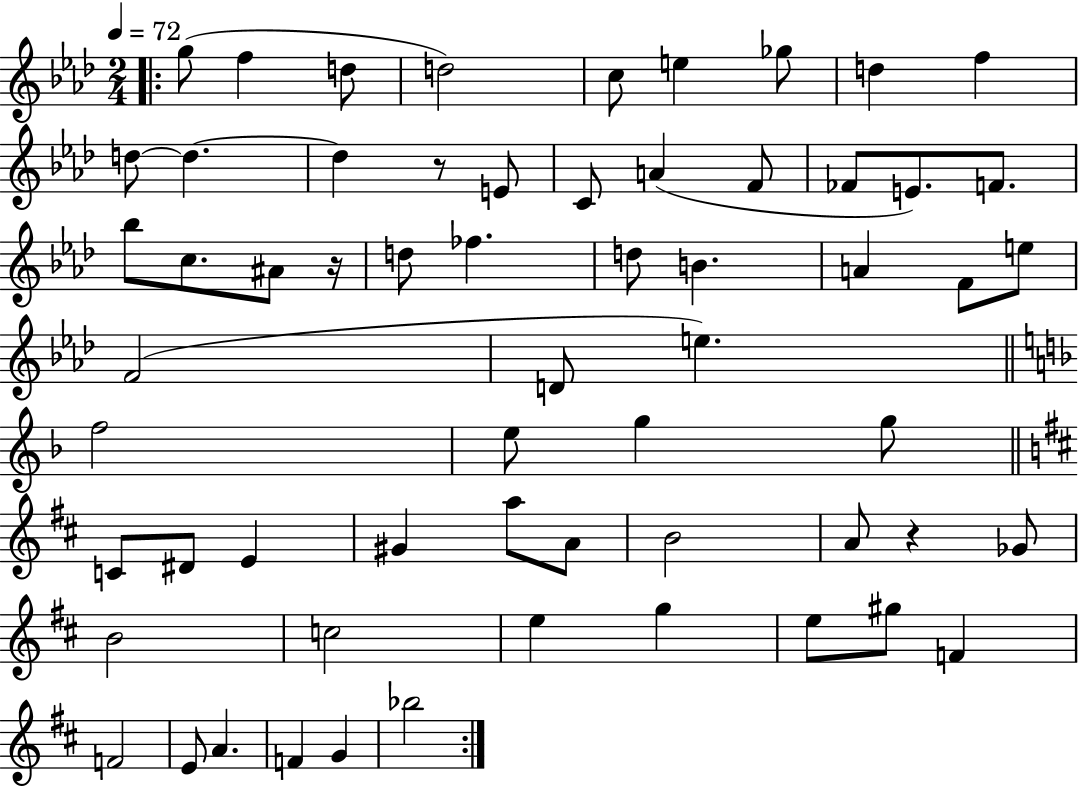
X:1
T:
M:2/4
L:1/8
Q:1/4=72
K:Ab
|: (g f2 =d | =d4) | c =e2 _g | =d2 f2 |
=d- =d3- | =d2 z =E | C (=A2 F | _F =E3/2) =F3/2 |
b c3/2 ^A z/2 | =d _f3 | =d =B3 | =A2 F =e |
(F4 | =D =e3) ||
K:F
f4 | e g2 g ||
K:Bm
=C ^D E2 | ^G2 a A | B4 | A z2 _G |
B4 | =c4 | e2 g2 | e ^g =F2 |
=F4 | E A3 | =F2 G2 | _b4 :|